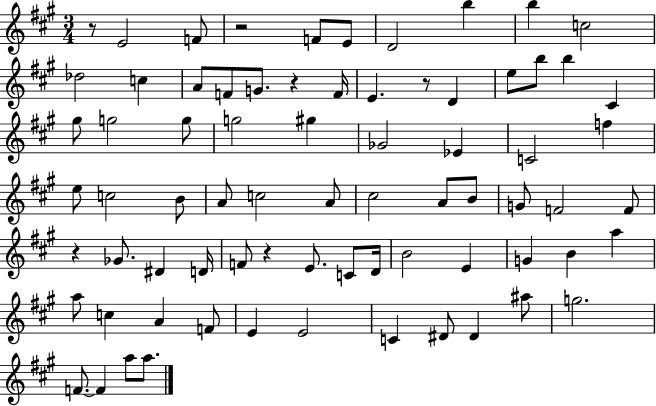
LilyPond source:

{
  \clef treble
  \numericTimeSignature
  \time 3/4
  \key a \major
  r8 e'2 f'8 | r2 f'8 e'8 | d'2 b''4 | b''4 c''2 | \break des''2 c''4 | a'8 f'8 g'8. r4 f'16 | e'4. r8 d'4 | e''8 b''8 b''4 cis'4 | \break gis''8 g''2 g''8 | g''2 gis''4 | ges'2 ees'4 | c'2 f''4 | \break e''8 c''2 b'8 | a'8 c''2 a'8 | cis''2 a'8 b'8 | g'8 f'2 f'8 | \break r4 ges'8. dis'4 d'16 | f'8 r4 e'8. c'8 d'16 | b'2 e'4 | g'4 b'4 a''4 | \break a''8 c''4 a'4 f'8 | e'4 e'2 | c'4 dis'8 dis'4 ais''8 | g''2. | \break f'8.~ f'4 a''8 a''8. | \bar "|."
}